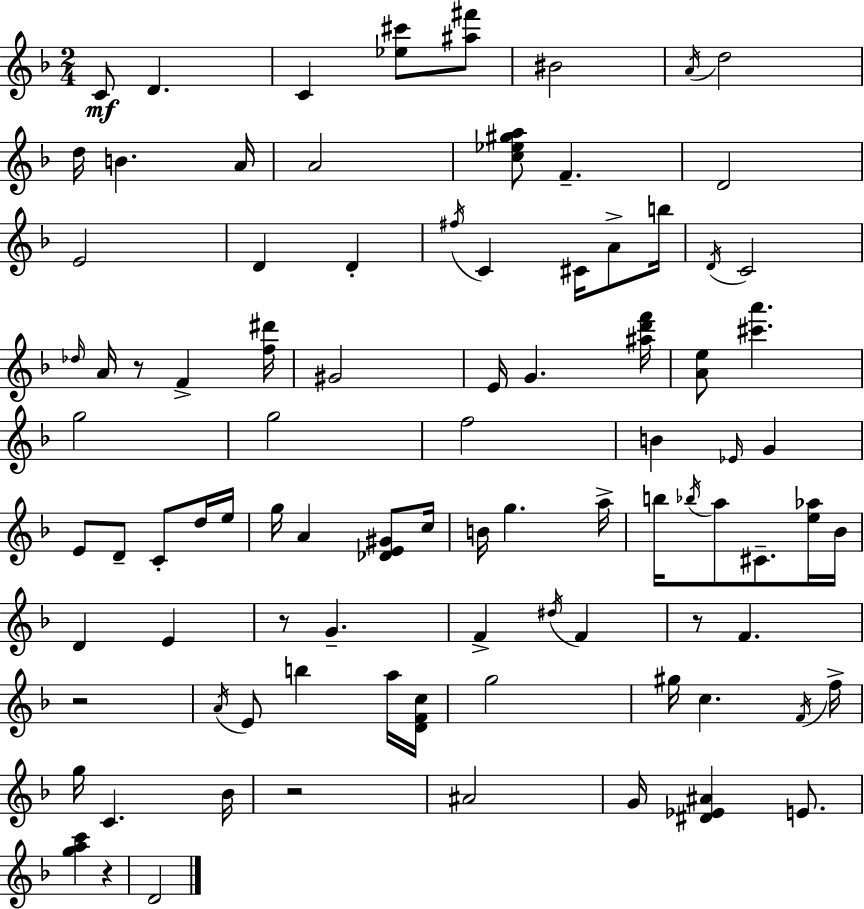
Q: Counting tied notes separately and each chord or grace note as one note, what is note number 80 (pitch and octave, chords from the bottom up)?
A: A#4